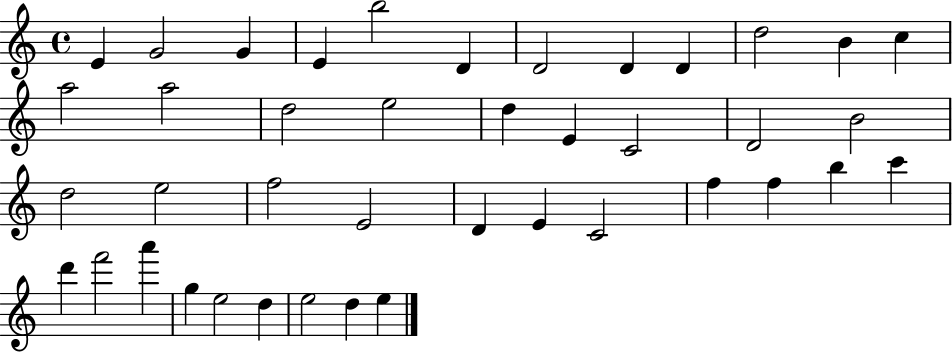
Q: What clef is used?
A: treble